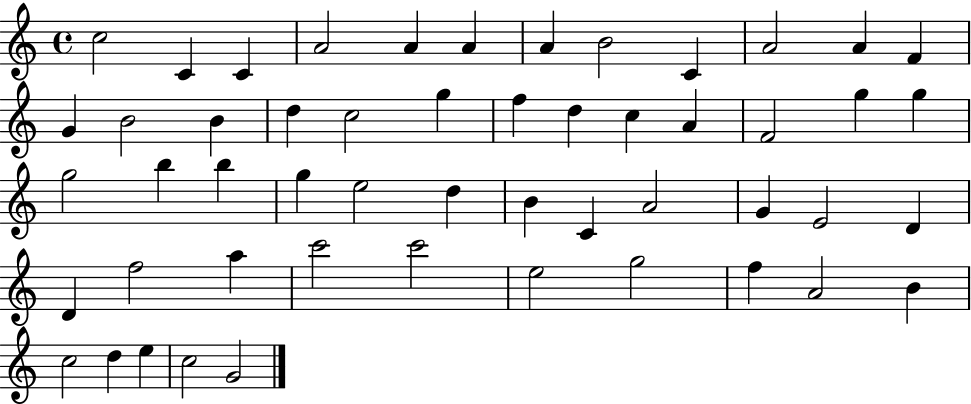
X:1
T:
M:C
L:1/8
K:C
c4 C2 C2 | A4 A2 A2 | A2 B4 C2 | A4 A2 F2 |
G2 B4 B2 | d2 c4 g2 | f2 d2 c2 A2 | F4 g2 g2 |
g4 b2 b2 | g2 e4 d2 | B2 C2 A4 | G2 E4 D2 |
D2 f4 a2 | c'4 c'4 | e4 g4 | f2 A4 B2 |
c4 d2 e2 | c4 G4 |]